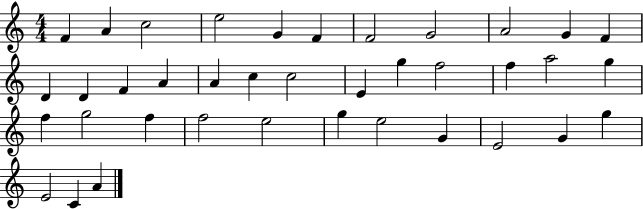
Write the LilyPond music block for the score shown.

{
  \clef treble
  \numericTimeSignature
  \time 4/4
  \key c \major
  f'4 a'4 c''2 | e''2 g'4 f'4 | f'2 g'2 | a'2 g'4 f'4 | \break d'4 d'4 f'4 a'4 | a'4 c''4 c''2 | e'4 g''4 f''2 | f''4 a''2 g''4 | \break f''4 g''2 f''4 | f''2 e''2 | g''4 e''2 g'4 | e'2 g'4 g''4 | \break e'2 c'4 a'4 | \bar "|."
}